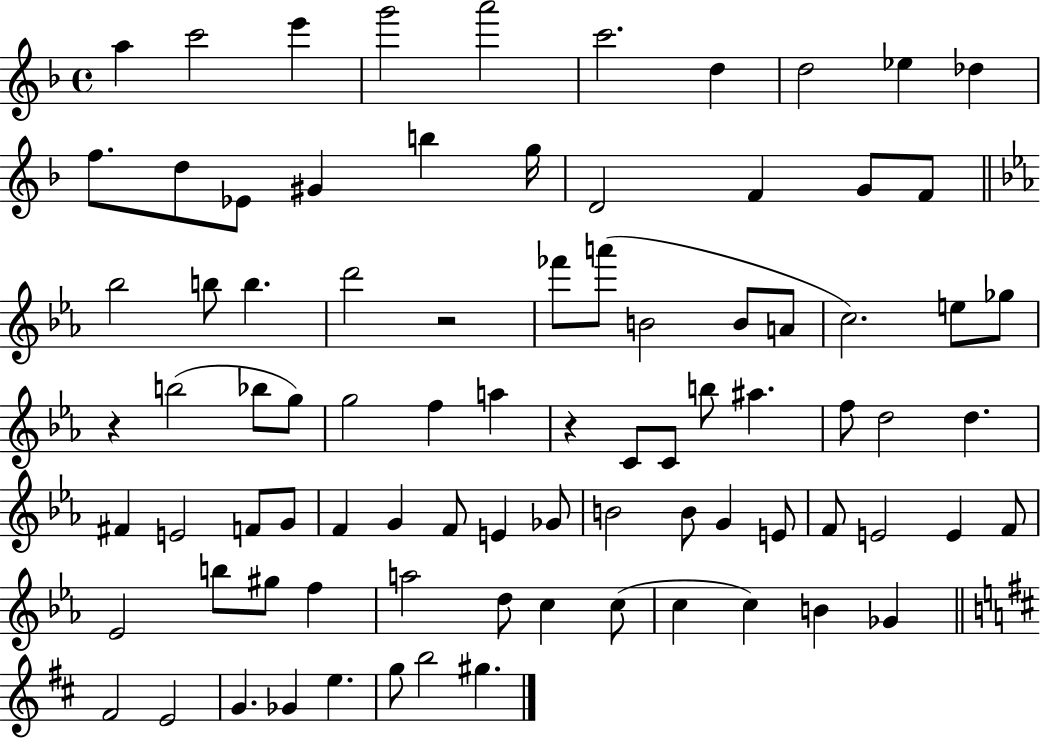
{
  \clef treble
  \time 4/4
  \defaultTimeSignature
  \key f \major
  a''4 c'''2 e'''4 | g'''2 a'''2 | c'''2. d''4 | d''2 ees''4 des''4 | \break f''8. d''8 ees'8 gis'4 b''4 g''16 | d'2 f'4 g'8 f'8 | \bar "||" \break \key ees \major bes''2 b''8 b''4. | d'''2 r2 | fes'''8 a'''8( b'2 b'8 a'8 | c''2.) e''8 ges''8 | \break r4 b''2( bes''8 g''8) | g''2 f''4 a''4 | r4 c'8 c'8 b''8 ais''4. | f''8 d''2 d''4. | \break fis'4 e'2 f'8 g'8 | f'4 g'4 f'8 e'4 ges'8 | b'2 b'8 g'4 e'8 | f'8 e'2 e'4 f'8 | \break ees'2 b''8 gis''8 f''4 | a''2 d''8 c''4 c''8( | c''4 c''4) b'4 ges'4 | \bar "||" \break \key d \major fis'2 e'2 | g'4. ges'4 e''4. | g''8 b''2 gis''4. | \bar "|."
}